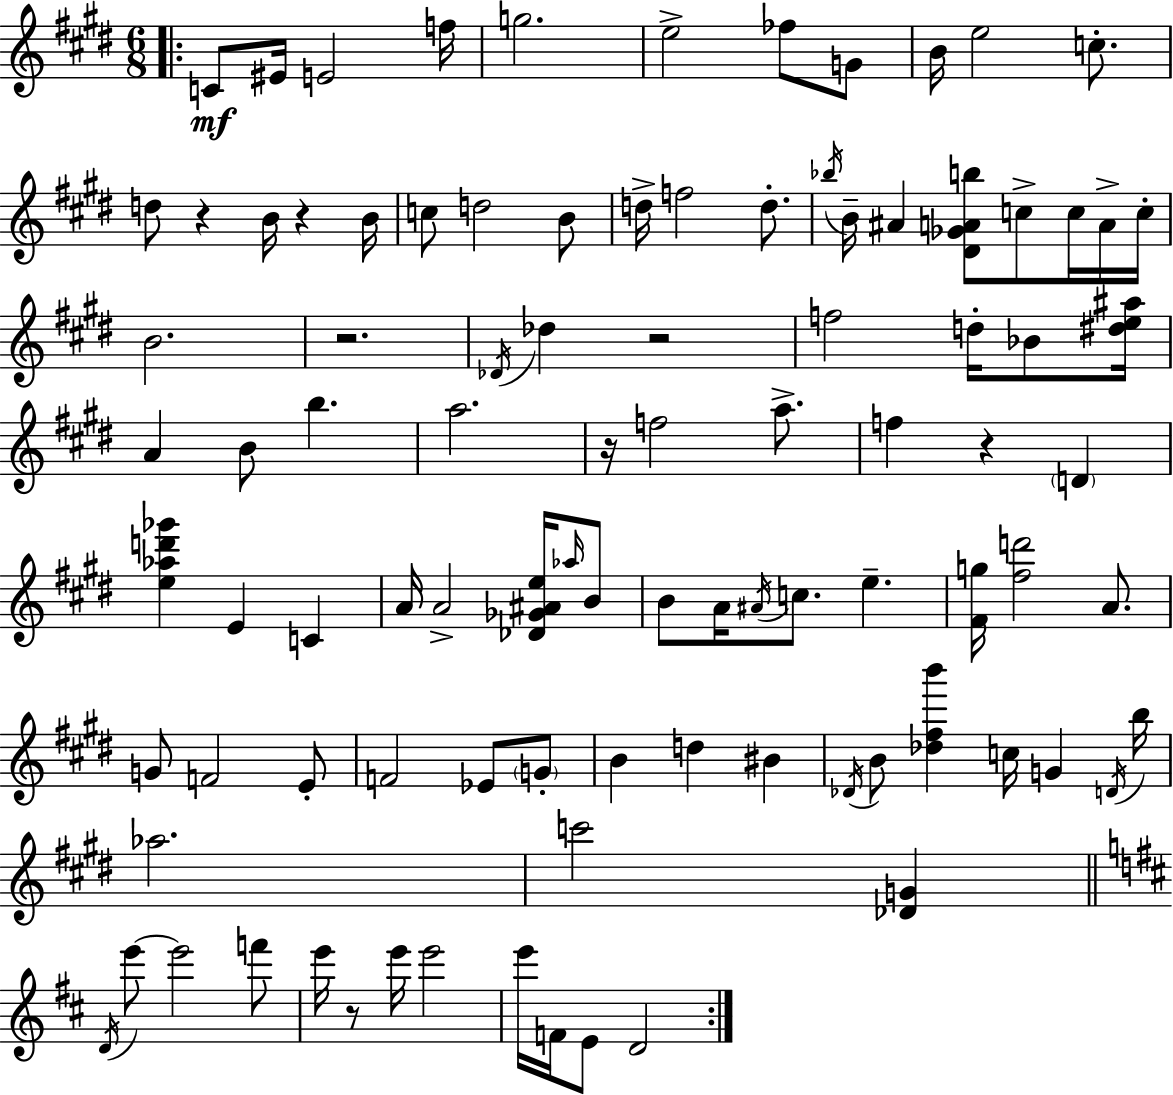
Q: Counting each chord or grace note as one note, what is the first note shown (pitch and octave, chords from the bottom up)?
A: C4